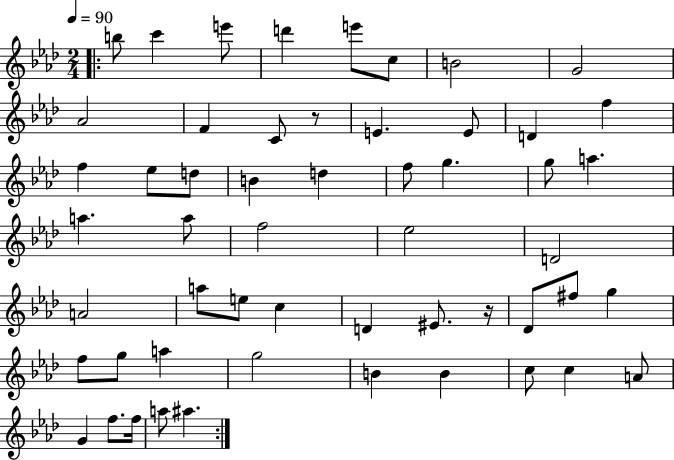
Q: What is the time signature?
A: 2/4